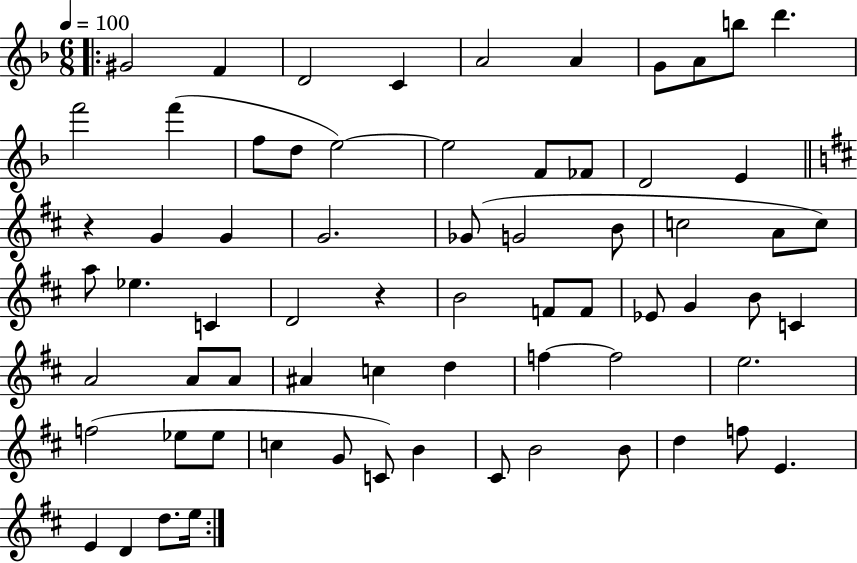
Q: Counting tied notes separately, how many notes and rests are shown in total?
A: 68